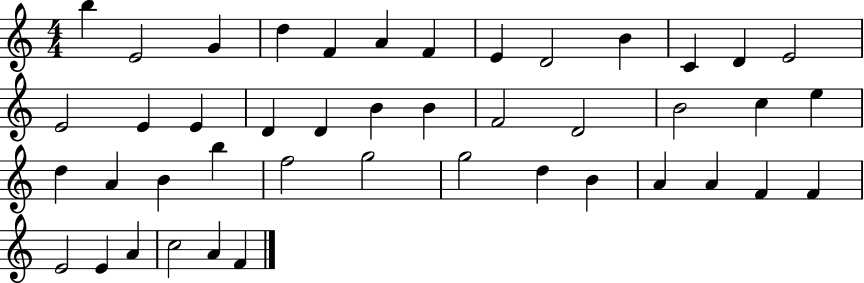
X:1
T:
M:4/4
L:1/8
K:C
b2 E4 G2 | d2 F2 A2 F2 | E2 D4 B2 | C2 D2 E4 |
E4 E2 E2 | D2 D2 B2 B2 | F4 D4 | B4 c2 e2 |
d2 A2 B2 b2 | f4 g4 | g4 d2 B2 | A2 A2 F2 F2 |
E4 E2 A2 | c4 A2 F2 |]